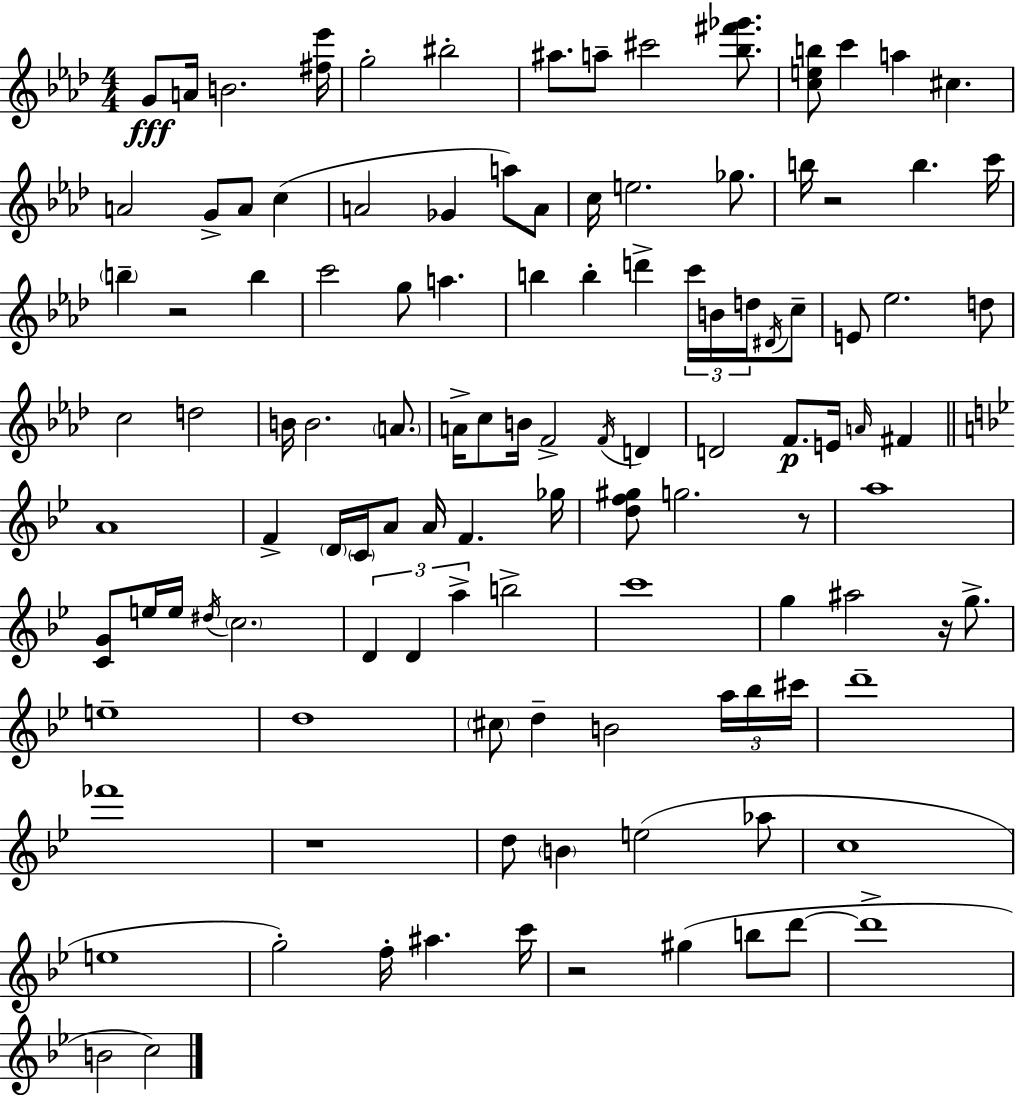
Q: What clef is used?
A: treble